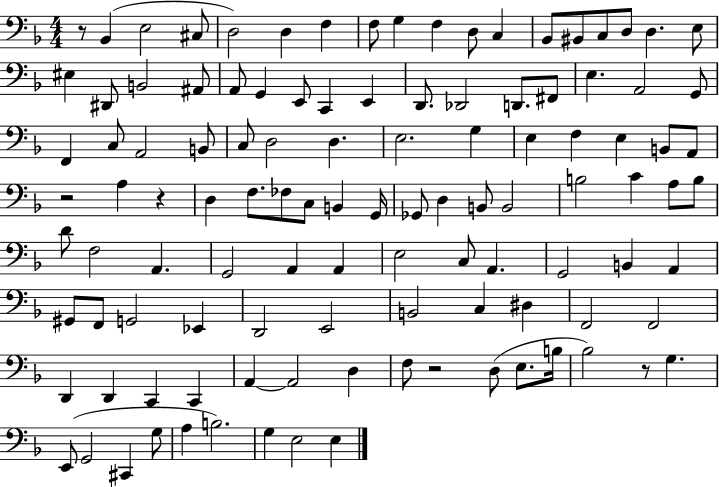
R/e Bb2/q E3/h C#3/e D3/h D3/q F3/q F3/e G3/q F3/q D3/e C3/q Bb2/e B#2/e C3/e D3/e D3/q. E3/e E#3/q D#2/e B2/h A#2/e A2/e G2/q E2/e C2/q E2/q D2/e. Db2/h D2/e. F#2/e E3/q. A2/h G2/e F2/q C3/e A2/h B2/e C3/e D3/h D3/q. E3/h. G3/q E3/q F3/q E3/q B2/e A2/e R/h A3/q R/q D3/q F3/e. Fb3/e C3/e B2/q G2/s Gb2/e D3/q B2/e B2/h B3/h C4/q A3/e B3/e D4/e F3/h A2/q. G2/h A2/q A2/q E3/h C3/e A2/q. G2/h B2/q A2/q G#2/e F2/e G2/h Eb2/q D2/h E2/h B2/h C3/q D#3/q F2/h F2/h D2/q D2/q C2/q C2/q A2/q A2/h D3/q F3/e R/h D3/e E3/e. B3/s Bb3/h R/e G3/q. E2/e G2/h C#2/q G3/e A3/q B3/h. G3/q E3/h E3/q